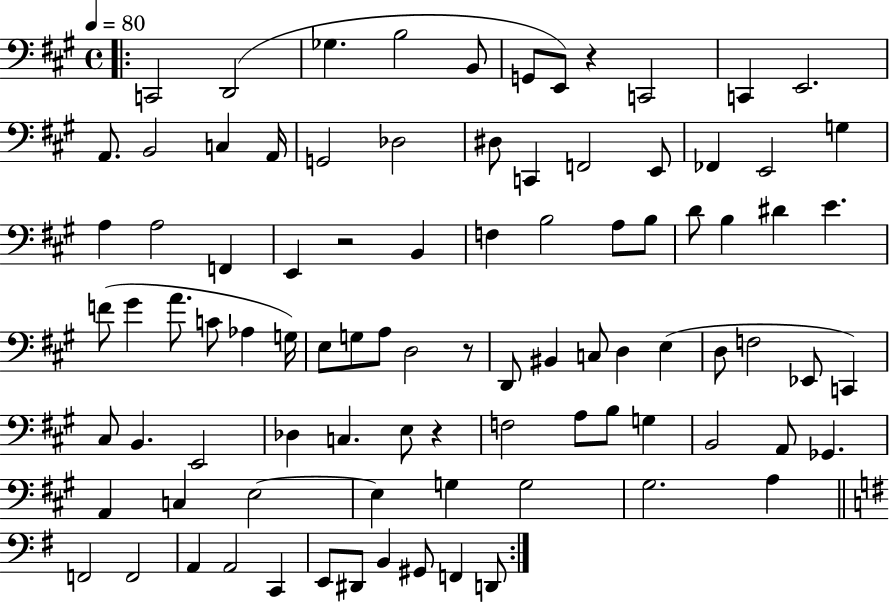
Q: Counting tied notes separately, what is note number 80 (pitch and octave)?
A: A2